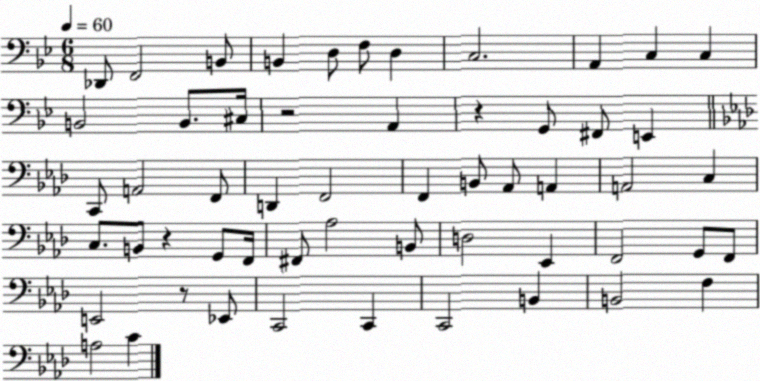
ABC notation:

X:1
T:
M:6/8
L:1/8
Q:1/4=60
K:Bb clef=bass
_D,, F,,4 =B,, | =B,,2 D, F, D,2 | C,6 | A,,2 C,2 C,2 |
=B,,4 =B,,3/2 ^C,/2 | z4 A,,2 | z2 G,, ^F,, =E,,2 ||
K:Fm clef=bass
C,, =A,,4 F,, | =D,,2 F,,4 | F,,2 =B,, A,, =A,,2 | =A,,4 C,2 |
C,3/2 =B,, z2 G,, F,,/2 | ^F,, A,4 =B,, | =D,4 E,,2 | F,,4 G,, F,, |
=E,,4 z _E,, | C,,4 C,,2 | C,,4 =B,,2 | =B,,4 F,2 |
=A,4 C2 |]